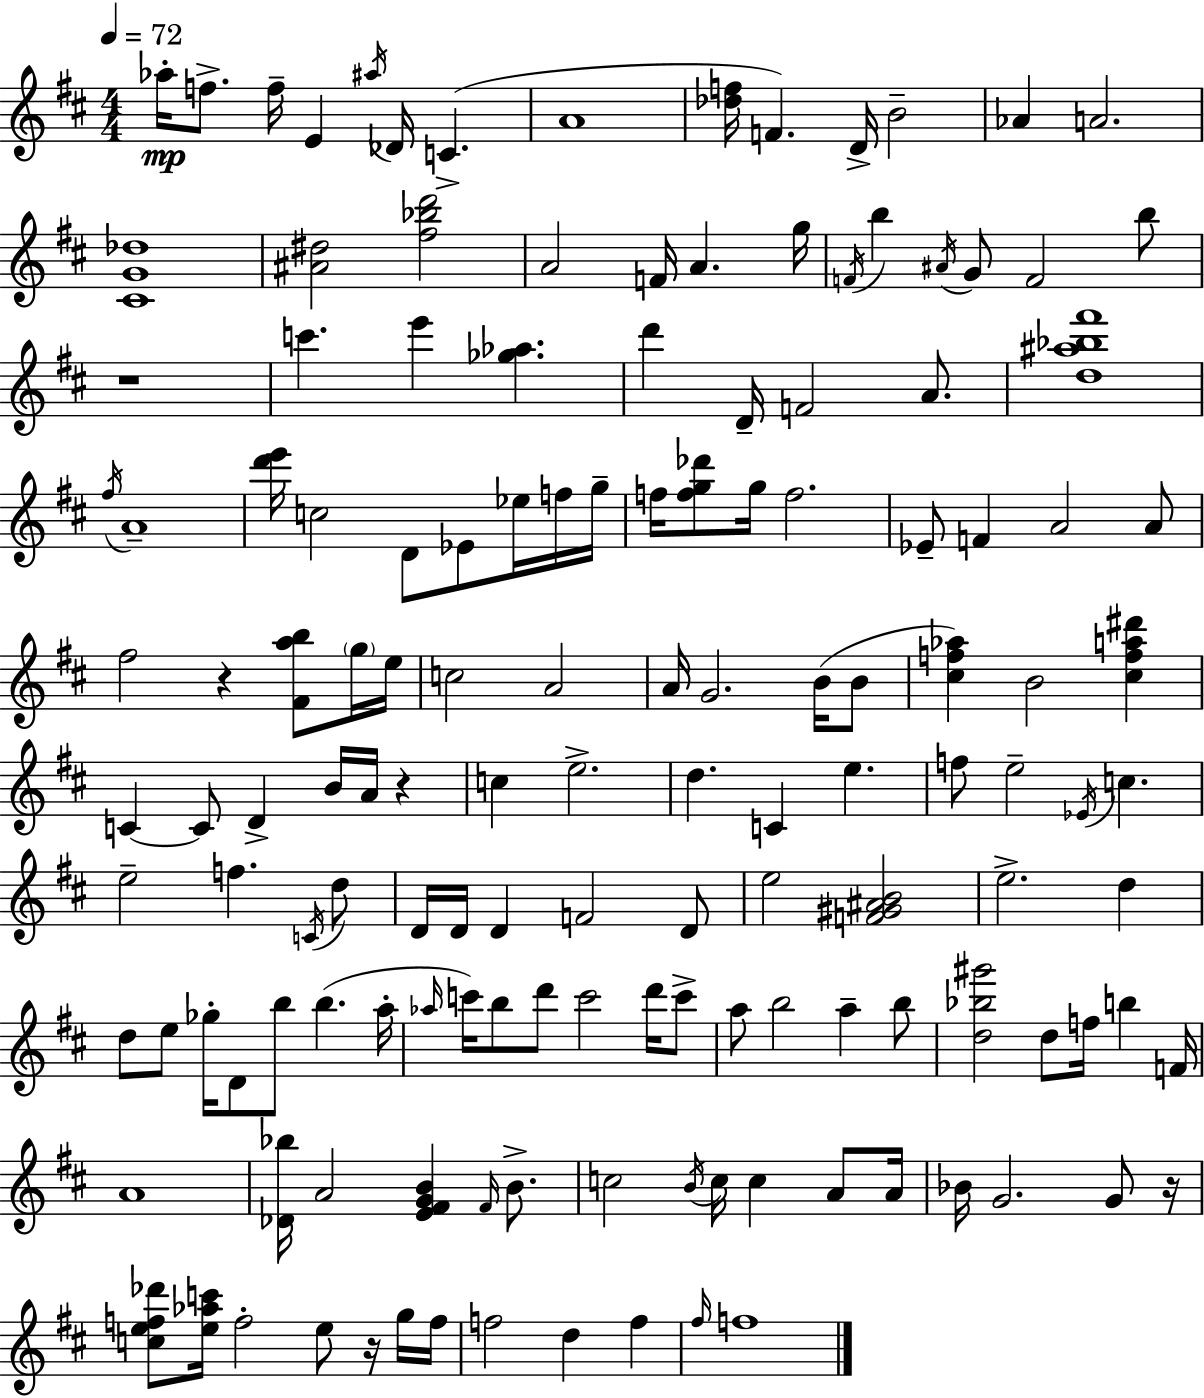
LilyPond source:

{
  \clef treble
  \numericTimeSignature
  \time 4/4
  \key d \major
  \tempo 4 = 72
  aes''16-.\mp f''8.-> f''16-- e'4 \acciaccatura { ais''16 } des'16 c'4.->( | a'1 | <des'' f''>16 f'4.) d'16-> b'2-- | aes'4 a'2. | \break <cis' g' des''>1 | <ais' dis''>2 <fis'' bes'' d'''>2 | a'2 f'16 a'4. g''16 | \acciaccatura { f'16 } b''4 \acciaccatura { ais'16 } g'8 f'2 b''8 | \break r1 | c'''4. e'''4 <ges'' aes''>4. | d'''4 d'16-- f'2 a'8. | <d'' ais'' bes'' fis'''>1 | \break \acciaccatura { fis''16 } a'1-- | <d''' e'''>16 c''2 d'8 ees'8 ees''16 f''16 g''16-- | f''16 <f'' g'' des'''>8 g''16 f''2. | ees'8-- f'4 a'2 a'8 | \break fis''2 r4 <fis' a'' b''>8 \parenthesize g''16 e''16 | c''2 a'2 | a'16 g'2. b'16( b'8 | <cis'' f'' aes''>4) b'2 <cis'' f'' a'' dis'''>4 | \break c'4~ c'8 d'4-> b'16 a'16 r4 | c''4 e''2.-> | d''4. c'4 e''4. | f''8 e''2-- \acciaccatura { ees'16 } c''4. | \break e''2-- f''4. \acciaccatura { c'16 } d''8 | d'16 d'16 d'4 f'2 d'8 | e''2 <f' gis' ais' b'>2 | e''2.-> d''4 | \break d''8 e''8 ges''16-. d'8 b''8 b''4.( a''16-. | \grace { aes''16 } c'''16) b''8 d'''8 c'''2 d'''16 c'''8-> | a''8 b''2 a''4-- b''8 | <d'' bes'' gis'''>2 d''8 f''16 b''4 f'16 | \break a'1 | <des' bes''>16 a'2 <e' fis' g' b'>4 \grace { fis'16 } b'8.-> | c''2 \acciaccatura { b'16 } c''16 c''4 a'8 a'16 | bes'16 g'2. g'8 r16 | \break <c'' e'' f'' des'''>8 <e'' aes'' c'''>16 f''2-. e''8 r16 g''16 f''16 | f''2 d''4 f''4 | \grace { fis''16 } f''1 | \bar "|."
}